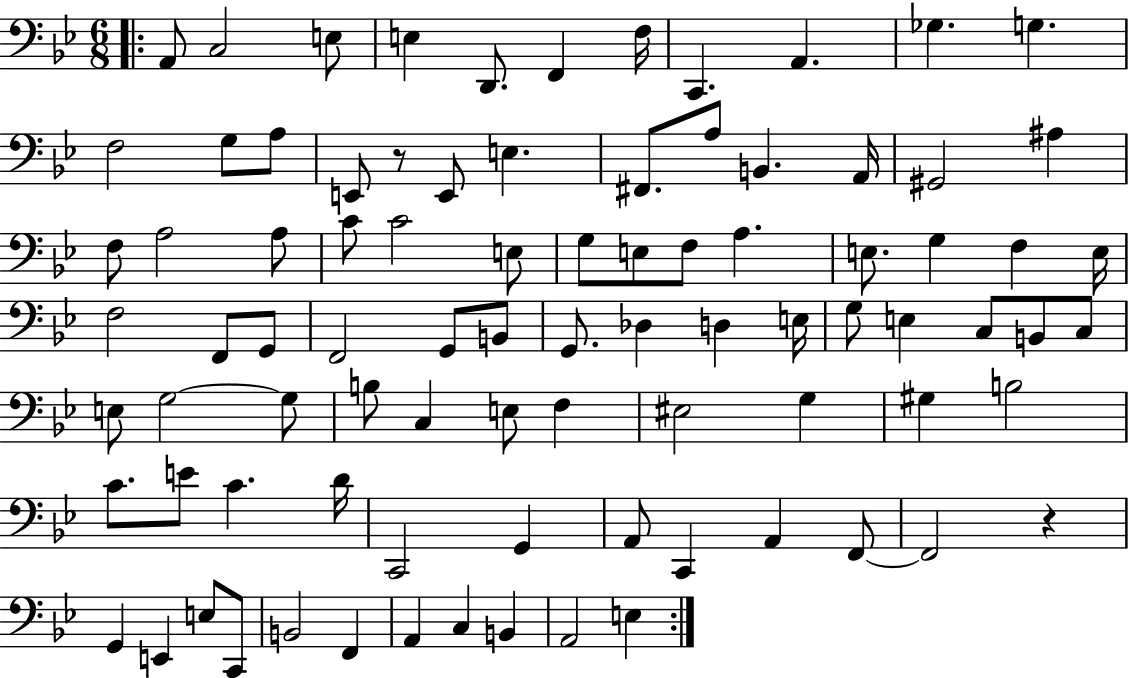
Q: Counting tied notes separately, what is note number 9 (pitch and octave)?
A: A2